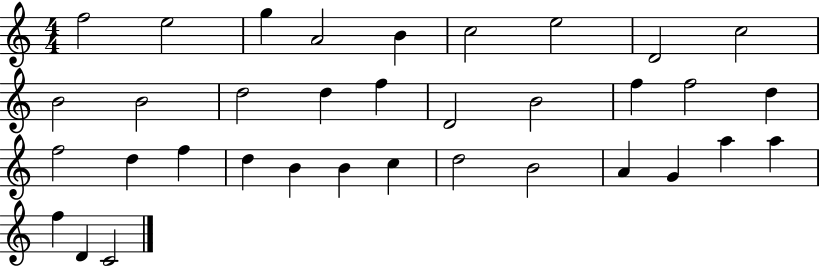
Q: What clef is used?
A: treble